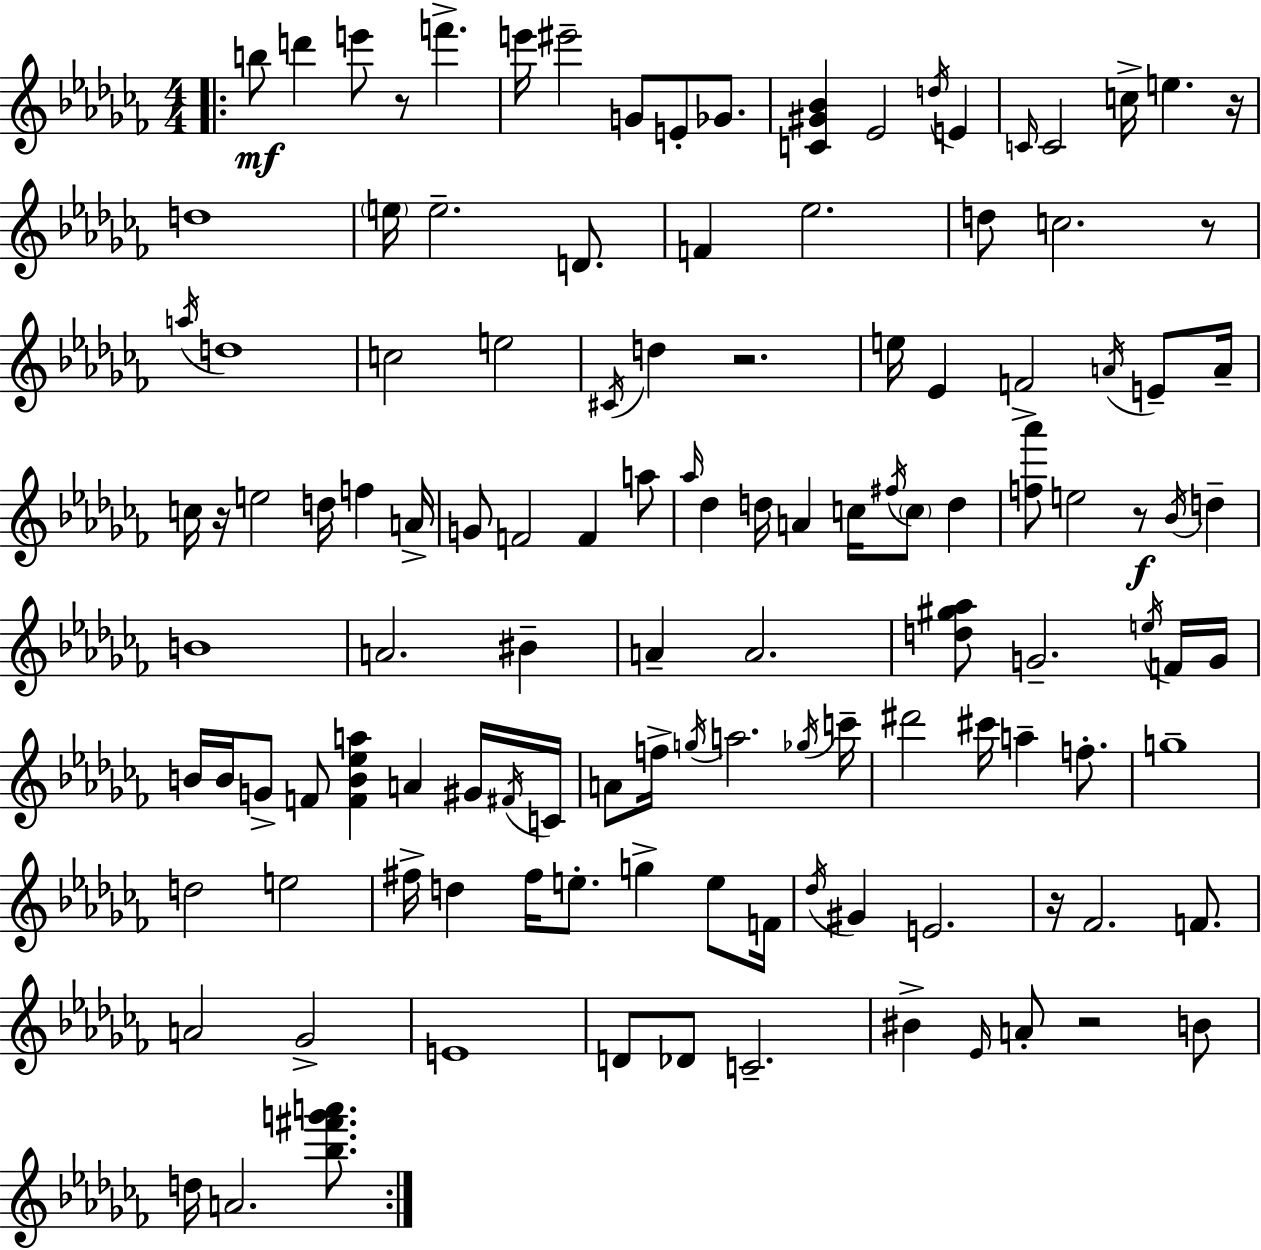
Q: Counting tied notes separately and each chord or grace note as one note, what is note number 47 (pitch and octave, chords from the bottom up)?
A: Ab5